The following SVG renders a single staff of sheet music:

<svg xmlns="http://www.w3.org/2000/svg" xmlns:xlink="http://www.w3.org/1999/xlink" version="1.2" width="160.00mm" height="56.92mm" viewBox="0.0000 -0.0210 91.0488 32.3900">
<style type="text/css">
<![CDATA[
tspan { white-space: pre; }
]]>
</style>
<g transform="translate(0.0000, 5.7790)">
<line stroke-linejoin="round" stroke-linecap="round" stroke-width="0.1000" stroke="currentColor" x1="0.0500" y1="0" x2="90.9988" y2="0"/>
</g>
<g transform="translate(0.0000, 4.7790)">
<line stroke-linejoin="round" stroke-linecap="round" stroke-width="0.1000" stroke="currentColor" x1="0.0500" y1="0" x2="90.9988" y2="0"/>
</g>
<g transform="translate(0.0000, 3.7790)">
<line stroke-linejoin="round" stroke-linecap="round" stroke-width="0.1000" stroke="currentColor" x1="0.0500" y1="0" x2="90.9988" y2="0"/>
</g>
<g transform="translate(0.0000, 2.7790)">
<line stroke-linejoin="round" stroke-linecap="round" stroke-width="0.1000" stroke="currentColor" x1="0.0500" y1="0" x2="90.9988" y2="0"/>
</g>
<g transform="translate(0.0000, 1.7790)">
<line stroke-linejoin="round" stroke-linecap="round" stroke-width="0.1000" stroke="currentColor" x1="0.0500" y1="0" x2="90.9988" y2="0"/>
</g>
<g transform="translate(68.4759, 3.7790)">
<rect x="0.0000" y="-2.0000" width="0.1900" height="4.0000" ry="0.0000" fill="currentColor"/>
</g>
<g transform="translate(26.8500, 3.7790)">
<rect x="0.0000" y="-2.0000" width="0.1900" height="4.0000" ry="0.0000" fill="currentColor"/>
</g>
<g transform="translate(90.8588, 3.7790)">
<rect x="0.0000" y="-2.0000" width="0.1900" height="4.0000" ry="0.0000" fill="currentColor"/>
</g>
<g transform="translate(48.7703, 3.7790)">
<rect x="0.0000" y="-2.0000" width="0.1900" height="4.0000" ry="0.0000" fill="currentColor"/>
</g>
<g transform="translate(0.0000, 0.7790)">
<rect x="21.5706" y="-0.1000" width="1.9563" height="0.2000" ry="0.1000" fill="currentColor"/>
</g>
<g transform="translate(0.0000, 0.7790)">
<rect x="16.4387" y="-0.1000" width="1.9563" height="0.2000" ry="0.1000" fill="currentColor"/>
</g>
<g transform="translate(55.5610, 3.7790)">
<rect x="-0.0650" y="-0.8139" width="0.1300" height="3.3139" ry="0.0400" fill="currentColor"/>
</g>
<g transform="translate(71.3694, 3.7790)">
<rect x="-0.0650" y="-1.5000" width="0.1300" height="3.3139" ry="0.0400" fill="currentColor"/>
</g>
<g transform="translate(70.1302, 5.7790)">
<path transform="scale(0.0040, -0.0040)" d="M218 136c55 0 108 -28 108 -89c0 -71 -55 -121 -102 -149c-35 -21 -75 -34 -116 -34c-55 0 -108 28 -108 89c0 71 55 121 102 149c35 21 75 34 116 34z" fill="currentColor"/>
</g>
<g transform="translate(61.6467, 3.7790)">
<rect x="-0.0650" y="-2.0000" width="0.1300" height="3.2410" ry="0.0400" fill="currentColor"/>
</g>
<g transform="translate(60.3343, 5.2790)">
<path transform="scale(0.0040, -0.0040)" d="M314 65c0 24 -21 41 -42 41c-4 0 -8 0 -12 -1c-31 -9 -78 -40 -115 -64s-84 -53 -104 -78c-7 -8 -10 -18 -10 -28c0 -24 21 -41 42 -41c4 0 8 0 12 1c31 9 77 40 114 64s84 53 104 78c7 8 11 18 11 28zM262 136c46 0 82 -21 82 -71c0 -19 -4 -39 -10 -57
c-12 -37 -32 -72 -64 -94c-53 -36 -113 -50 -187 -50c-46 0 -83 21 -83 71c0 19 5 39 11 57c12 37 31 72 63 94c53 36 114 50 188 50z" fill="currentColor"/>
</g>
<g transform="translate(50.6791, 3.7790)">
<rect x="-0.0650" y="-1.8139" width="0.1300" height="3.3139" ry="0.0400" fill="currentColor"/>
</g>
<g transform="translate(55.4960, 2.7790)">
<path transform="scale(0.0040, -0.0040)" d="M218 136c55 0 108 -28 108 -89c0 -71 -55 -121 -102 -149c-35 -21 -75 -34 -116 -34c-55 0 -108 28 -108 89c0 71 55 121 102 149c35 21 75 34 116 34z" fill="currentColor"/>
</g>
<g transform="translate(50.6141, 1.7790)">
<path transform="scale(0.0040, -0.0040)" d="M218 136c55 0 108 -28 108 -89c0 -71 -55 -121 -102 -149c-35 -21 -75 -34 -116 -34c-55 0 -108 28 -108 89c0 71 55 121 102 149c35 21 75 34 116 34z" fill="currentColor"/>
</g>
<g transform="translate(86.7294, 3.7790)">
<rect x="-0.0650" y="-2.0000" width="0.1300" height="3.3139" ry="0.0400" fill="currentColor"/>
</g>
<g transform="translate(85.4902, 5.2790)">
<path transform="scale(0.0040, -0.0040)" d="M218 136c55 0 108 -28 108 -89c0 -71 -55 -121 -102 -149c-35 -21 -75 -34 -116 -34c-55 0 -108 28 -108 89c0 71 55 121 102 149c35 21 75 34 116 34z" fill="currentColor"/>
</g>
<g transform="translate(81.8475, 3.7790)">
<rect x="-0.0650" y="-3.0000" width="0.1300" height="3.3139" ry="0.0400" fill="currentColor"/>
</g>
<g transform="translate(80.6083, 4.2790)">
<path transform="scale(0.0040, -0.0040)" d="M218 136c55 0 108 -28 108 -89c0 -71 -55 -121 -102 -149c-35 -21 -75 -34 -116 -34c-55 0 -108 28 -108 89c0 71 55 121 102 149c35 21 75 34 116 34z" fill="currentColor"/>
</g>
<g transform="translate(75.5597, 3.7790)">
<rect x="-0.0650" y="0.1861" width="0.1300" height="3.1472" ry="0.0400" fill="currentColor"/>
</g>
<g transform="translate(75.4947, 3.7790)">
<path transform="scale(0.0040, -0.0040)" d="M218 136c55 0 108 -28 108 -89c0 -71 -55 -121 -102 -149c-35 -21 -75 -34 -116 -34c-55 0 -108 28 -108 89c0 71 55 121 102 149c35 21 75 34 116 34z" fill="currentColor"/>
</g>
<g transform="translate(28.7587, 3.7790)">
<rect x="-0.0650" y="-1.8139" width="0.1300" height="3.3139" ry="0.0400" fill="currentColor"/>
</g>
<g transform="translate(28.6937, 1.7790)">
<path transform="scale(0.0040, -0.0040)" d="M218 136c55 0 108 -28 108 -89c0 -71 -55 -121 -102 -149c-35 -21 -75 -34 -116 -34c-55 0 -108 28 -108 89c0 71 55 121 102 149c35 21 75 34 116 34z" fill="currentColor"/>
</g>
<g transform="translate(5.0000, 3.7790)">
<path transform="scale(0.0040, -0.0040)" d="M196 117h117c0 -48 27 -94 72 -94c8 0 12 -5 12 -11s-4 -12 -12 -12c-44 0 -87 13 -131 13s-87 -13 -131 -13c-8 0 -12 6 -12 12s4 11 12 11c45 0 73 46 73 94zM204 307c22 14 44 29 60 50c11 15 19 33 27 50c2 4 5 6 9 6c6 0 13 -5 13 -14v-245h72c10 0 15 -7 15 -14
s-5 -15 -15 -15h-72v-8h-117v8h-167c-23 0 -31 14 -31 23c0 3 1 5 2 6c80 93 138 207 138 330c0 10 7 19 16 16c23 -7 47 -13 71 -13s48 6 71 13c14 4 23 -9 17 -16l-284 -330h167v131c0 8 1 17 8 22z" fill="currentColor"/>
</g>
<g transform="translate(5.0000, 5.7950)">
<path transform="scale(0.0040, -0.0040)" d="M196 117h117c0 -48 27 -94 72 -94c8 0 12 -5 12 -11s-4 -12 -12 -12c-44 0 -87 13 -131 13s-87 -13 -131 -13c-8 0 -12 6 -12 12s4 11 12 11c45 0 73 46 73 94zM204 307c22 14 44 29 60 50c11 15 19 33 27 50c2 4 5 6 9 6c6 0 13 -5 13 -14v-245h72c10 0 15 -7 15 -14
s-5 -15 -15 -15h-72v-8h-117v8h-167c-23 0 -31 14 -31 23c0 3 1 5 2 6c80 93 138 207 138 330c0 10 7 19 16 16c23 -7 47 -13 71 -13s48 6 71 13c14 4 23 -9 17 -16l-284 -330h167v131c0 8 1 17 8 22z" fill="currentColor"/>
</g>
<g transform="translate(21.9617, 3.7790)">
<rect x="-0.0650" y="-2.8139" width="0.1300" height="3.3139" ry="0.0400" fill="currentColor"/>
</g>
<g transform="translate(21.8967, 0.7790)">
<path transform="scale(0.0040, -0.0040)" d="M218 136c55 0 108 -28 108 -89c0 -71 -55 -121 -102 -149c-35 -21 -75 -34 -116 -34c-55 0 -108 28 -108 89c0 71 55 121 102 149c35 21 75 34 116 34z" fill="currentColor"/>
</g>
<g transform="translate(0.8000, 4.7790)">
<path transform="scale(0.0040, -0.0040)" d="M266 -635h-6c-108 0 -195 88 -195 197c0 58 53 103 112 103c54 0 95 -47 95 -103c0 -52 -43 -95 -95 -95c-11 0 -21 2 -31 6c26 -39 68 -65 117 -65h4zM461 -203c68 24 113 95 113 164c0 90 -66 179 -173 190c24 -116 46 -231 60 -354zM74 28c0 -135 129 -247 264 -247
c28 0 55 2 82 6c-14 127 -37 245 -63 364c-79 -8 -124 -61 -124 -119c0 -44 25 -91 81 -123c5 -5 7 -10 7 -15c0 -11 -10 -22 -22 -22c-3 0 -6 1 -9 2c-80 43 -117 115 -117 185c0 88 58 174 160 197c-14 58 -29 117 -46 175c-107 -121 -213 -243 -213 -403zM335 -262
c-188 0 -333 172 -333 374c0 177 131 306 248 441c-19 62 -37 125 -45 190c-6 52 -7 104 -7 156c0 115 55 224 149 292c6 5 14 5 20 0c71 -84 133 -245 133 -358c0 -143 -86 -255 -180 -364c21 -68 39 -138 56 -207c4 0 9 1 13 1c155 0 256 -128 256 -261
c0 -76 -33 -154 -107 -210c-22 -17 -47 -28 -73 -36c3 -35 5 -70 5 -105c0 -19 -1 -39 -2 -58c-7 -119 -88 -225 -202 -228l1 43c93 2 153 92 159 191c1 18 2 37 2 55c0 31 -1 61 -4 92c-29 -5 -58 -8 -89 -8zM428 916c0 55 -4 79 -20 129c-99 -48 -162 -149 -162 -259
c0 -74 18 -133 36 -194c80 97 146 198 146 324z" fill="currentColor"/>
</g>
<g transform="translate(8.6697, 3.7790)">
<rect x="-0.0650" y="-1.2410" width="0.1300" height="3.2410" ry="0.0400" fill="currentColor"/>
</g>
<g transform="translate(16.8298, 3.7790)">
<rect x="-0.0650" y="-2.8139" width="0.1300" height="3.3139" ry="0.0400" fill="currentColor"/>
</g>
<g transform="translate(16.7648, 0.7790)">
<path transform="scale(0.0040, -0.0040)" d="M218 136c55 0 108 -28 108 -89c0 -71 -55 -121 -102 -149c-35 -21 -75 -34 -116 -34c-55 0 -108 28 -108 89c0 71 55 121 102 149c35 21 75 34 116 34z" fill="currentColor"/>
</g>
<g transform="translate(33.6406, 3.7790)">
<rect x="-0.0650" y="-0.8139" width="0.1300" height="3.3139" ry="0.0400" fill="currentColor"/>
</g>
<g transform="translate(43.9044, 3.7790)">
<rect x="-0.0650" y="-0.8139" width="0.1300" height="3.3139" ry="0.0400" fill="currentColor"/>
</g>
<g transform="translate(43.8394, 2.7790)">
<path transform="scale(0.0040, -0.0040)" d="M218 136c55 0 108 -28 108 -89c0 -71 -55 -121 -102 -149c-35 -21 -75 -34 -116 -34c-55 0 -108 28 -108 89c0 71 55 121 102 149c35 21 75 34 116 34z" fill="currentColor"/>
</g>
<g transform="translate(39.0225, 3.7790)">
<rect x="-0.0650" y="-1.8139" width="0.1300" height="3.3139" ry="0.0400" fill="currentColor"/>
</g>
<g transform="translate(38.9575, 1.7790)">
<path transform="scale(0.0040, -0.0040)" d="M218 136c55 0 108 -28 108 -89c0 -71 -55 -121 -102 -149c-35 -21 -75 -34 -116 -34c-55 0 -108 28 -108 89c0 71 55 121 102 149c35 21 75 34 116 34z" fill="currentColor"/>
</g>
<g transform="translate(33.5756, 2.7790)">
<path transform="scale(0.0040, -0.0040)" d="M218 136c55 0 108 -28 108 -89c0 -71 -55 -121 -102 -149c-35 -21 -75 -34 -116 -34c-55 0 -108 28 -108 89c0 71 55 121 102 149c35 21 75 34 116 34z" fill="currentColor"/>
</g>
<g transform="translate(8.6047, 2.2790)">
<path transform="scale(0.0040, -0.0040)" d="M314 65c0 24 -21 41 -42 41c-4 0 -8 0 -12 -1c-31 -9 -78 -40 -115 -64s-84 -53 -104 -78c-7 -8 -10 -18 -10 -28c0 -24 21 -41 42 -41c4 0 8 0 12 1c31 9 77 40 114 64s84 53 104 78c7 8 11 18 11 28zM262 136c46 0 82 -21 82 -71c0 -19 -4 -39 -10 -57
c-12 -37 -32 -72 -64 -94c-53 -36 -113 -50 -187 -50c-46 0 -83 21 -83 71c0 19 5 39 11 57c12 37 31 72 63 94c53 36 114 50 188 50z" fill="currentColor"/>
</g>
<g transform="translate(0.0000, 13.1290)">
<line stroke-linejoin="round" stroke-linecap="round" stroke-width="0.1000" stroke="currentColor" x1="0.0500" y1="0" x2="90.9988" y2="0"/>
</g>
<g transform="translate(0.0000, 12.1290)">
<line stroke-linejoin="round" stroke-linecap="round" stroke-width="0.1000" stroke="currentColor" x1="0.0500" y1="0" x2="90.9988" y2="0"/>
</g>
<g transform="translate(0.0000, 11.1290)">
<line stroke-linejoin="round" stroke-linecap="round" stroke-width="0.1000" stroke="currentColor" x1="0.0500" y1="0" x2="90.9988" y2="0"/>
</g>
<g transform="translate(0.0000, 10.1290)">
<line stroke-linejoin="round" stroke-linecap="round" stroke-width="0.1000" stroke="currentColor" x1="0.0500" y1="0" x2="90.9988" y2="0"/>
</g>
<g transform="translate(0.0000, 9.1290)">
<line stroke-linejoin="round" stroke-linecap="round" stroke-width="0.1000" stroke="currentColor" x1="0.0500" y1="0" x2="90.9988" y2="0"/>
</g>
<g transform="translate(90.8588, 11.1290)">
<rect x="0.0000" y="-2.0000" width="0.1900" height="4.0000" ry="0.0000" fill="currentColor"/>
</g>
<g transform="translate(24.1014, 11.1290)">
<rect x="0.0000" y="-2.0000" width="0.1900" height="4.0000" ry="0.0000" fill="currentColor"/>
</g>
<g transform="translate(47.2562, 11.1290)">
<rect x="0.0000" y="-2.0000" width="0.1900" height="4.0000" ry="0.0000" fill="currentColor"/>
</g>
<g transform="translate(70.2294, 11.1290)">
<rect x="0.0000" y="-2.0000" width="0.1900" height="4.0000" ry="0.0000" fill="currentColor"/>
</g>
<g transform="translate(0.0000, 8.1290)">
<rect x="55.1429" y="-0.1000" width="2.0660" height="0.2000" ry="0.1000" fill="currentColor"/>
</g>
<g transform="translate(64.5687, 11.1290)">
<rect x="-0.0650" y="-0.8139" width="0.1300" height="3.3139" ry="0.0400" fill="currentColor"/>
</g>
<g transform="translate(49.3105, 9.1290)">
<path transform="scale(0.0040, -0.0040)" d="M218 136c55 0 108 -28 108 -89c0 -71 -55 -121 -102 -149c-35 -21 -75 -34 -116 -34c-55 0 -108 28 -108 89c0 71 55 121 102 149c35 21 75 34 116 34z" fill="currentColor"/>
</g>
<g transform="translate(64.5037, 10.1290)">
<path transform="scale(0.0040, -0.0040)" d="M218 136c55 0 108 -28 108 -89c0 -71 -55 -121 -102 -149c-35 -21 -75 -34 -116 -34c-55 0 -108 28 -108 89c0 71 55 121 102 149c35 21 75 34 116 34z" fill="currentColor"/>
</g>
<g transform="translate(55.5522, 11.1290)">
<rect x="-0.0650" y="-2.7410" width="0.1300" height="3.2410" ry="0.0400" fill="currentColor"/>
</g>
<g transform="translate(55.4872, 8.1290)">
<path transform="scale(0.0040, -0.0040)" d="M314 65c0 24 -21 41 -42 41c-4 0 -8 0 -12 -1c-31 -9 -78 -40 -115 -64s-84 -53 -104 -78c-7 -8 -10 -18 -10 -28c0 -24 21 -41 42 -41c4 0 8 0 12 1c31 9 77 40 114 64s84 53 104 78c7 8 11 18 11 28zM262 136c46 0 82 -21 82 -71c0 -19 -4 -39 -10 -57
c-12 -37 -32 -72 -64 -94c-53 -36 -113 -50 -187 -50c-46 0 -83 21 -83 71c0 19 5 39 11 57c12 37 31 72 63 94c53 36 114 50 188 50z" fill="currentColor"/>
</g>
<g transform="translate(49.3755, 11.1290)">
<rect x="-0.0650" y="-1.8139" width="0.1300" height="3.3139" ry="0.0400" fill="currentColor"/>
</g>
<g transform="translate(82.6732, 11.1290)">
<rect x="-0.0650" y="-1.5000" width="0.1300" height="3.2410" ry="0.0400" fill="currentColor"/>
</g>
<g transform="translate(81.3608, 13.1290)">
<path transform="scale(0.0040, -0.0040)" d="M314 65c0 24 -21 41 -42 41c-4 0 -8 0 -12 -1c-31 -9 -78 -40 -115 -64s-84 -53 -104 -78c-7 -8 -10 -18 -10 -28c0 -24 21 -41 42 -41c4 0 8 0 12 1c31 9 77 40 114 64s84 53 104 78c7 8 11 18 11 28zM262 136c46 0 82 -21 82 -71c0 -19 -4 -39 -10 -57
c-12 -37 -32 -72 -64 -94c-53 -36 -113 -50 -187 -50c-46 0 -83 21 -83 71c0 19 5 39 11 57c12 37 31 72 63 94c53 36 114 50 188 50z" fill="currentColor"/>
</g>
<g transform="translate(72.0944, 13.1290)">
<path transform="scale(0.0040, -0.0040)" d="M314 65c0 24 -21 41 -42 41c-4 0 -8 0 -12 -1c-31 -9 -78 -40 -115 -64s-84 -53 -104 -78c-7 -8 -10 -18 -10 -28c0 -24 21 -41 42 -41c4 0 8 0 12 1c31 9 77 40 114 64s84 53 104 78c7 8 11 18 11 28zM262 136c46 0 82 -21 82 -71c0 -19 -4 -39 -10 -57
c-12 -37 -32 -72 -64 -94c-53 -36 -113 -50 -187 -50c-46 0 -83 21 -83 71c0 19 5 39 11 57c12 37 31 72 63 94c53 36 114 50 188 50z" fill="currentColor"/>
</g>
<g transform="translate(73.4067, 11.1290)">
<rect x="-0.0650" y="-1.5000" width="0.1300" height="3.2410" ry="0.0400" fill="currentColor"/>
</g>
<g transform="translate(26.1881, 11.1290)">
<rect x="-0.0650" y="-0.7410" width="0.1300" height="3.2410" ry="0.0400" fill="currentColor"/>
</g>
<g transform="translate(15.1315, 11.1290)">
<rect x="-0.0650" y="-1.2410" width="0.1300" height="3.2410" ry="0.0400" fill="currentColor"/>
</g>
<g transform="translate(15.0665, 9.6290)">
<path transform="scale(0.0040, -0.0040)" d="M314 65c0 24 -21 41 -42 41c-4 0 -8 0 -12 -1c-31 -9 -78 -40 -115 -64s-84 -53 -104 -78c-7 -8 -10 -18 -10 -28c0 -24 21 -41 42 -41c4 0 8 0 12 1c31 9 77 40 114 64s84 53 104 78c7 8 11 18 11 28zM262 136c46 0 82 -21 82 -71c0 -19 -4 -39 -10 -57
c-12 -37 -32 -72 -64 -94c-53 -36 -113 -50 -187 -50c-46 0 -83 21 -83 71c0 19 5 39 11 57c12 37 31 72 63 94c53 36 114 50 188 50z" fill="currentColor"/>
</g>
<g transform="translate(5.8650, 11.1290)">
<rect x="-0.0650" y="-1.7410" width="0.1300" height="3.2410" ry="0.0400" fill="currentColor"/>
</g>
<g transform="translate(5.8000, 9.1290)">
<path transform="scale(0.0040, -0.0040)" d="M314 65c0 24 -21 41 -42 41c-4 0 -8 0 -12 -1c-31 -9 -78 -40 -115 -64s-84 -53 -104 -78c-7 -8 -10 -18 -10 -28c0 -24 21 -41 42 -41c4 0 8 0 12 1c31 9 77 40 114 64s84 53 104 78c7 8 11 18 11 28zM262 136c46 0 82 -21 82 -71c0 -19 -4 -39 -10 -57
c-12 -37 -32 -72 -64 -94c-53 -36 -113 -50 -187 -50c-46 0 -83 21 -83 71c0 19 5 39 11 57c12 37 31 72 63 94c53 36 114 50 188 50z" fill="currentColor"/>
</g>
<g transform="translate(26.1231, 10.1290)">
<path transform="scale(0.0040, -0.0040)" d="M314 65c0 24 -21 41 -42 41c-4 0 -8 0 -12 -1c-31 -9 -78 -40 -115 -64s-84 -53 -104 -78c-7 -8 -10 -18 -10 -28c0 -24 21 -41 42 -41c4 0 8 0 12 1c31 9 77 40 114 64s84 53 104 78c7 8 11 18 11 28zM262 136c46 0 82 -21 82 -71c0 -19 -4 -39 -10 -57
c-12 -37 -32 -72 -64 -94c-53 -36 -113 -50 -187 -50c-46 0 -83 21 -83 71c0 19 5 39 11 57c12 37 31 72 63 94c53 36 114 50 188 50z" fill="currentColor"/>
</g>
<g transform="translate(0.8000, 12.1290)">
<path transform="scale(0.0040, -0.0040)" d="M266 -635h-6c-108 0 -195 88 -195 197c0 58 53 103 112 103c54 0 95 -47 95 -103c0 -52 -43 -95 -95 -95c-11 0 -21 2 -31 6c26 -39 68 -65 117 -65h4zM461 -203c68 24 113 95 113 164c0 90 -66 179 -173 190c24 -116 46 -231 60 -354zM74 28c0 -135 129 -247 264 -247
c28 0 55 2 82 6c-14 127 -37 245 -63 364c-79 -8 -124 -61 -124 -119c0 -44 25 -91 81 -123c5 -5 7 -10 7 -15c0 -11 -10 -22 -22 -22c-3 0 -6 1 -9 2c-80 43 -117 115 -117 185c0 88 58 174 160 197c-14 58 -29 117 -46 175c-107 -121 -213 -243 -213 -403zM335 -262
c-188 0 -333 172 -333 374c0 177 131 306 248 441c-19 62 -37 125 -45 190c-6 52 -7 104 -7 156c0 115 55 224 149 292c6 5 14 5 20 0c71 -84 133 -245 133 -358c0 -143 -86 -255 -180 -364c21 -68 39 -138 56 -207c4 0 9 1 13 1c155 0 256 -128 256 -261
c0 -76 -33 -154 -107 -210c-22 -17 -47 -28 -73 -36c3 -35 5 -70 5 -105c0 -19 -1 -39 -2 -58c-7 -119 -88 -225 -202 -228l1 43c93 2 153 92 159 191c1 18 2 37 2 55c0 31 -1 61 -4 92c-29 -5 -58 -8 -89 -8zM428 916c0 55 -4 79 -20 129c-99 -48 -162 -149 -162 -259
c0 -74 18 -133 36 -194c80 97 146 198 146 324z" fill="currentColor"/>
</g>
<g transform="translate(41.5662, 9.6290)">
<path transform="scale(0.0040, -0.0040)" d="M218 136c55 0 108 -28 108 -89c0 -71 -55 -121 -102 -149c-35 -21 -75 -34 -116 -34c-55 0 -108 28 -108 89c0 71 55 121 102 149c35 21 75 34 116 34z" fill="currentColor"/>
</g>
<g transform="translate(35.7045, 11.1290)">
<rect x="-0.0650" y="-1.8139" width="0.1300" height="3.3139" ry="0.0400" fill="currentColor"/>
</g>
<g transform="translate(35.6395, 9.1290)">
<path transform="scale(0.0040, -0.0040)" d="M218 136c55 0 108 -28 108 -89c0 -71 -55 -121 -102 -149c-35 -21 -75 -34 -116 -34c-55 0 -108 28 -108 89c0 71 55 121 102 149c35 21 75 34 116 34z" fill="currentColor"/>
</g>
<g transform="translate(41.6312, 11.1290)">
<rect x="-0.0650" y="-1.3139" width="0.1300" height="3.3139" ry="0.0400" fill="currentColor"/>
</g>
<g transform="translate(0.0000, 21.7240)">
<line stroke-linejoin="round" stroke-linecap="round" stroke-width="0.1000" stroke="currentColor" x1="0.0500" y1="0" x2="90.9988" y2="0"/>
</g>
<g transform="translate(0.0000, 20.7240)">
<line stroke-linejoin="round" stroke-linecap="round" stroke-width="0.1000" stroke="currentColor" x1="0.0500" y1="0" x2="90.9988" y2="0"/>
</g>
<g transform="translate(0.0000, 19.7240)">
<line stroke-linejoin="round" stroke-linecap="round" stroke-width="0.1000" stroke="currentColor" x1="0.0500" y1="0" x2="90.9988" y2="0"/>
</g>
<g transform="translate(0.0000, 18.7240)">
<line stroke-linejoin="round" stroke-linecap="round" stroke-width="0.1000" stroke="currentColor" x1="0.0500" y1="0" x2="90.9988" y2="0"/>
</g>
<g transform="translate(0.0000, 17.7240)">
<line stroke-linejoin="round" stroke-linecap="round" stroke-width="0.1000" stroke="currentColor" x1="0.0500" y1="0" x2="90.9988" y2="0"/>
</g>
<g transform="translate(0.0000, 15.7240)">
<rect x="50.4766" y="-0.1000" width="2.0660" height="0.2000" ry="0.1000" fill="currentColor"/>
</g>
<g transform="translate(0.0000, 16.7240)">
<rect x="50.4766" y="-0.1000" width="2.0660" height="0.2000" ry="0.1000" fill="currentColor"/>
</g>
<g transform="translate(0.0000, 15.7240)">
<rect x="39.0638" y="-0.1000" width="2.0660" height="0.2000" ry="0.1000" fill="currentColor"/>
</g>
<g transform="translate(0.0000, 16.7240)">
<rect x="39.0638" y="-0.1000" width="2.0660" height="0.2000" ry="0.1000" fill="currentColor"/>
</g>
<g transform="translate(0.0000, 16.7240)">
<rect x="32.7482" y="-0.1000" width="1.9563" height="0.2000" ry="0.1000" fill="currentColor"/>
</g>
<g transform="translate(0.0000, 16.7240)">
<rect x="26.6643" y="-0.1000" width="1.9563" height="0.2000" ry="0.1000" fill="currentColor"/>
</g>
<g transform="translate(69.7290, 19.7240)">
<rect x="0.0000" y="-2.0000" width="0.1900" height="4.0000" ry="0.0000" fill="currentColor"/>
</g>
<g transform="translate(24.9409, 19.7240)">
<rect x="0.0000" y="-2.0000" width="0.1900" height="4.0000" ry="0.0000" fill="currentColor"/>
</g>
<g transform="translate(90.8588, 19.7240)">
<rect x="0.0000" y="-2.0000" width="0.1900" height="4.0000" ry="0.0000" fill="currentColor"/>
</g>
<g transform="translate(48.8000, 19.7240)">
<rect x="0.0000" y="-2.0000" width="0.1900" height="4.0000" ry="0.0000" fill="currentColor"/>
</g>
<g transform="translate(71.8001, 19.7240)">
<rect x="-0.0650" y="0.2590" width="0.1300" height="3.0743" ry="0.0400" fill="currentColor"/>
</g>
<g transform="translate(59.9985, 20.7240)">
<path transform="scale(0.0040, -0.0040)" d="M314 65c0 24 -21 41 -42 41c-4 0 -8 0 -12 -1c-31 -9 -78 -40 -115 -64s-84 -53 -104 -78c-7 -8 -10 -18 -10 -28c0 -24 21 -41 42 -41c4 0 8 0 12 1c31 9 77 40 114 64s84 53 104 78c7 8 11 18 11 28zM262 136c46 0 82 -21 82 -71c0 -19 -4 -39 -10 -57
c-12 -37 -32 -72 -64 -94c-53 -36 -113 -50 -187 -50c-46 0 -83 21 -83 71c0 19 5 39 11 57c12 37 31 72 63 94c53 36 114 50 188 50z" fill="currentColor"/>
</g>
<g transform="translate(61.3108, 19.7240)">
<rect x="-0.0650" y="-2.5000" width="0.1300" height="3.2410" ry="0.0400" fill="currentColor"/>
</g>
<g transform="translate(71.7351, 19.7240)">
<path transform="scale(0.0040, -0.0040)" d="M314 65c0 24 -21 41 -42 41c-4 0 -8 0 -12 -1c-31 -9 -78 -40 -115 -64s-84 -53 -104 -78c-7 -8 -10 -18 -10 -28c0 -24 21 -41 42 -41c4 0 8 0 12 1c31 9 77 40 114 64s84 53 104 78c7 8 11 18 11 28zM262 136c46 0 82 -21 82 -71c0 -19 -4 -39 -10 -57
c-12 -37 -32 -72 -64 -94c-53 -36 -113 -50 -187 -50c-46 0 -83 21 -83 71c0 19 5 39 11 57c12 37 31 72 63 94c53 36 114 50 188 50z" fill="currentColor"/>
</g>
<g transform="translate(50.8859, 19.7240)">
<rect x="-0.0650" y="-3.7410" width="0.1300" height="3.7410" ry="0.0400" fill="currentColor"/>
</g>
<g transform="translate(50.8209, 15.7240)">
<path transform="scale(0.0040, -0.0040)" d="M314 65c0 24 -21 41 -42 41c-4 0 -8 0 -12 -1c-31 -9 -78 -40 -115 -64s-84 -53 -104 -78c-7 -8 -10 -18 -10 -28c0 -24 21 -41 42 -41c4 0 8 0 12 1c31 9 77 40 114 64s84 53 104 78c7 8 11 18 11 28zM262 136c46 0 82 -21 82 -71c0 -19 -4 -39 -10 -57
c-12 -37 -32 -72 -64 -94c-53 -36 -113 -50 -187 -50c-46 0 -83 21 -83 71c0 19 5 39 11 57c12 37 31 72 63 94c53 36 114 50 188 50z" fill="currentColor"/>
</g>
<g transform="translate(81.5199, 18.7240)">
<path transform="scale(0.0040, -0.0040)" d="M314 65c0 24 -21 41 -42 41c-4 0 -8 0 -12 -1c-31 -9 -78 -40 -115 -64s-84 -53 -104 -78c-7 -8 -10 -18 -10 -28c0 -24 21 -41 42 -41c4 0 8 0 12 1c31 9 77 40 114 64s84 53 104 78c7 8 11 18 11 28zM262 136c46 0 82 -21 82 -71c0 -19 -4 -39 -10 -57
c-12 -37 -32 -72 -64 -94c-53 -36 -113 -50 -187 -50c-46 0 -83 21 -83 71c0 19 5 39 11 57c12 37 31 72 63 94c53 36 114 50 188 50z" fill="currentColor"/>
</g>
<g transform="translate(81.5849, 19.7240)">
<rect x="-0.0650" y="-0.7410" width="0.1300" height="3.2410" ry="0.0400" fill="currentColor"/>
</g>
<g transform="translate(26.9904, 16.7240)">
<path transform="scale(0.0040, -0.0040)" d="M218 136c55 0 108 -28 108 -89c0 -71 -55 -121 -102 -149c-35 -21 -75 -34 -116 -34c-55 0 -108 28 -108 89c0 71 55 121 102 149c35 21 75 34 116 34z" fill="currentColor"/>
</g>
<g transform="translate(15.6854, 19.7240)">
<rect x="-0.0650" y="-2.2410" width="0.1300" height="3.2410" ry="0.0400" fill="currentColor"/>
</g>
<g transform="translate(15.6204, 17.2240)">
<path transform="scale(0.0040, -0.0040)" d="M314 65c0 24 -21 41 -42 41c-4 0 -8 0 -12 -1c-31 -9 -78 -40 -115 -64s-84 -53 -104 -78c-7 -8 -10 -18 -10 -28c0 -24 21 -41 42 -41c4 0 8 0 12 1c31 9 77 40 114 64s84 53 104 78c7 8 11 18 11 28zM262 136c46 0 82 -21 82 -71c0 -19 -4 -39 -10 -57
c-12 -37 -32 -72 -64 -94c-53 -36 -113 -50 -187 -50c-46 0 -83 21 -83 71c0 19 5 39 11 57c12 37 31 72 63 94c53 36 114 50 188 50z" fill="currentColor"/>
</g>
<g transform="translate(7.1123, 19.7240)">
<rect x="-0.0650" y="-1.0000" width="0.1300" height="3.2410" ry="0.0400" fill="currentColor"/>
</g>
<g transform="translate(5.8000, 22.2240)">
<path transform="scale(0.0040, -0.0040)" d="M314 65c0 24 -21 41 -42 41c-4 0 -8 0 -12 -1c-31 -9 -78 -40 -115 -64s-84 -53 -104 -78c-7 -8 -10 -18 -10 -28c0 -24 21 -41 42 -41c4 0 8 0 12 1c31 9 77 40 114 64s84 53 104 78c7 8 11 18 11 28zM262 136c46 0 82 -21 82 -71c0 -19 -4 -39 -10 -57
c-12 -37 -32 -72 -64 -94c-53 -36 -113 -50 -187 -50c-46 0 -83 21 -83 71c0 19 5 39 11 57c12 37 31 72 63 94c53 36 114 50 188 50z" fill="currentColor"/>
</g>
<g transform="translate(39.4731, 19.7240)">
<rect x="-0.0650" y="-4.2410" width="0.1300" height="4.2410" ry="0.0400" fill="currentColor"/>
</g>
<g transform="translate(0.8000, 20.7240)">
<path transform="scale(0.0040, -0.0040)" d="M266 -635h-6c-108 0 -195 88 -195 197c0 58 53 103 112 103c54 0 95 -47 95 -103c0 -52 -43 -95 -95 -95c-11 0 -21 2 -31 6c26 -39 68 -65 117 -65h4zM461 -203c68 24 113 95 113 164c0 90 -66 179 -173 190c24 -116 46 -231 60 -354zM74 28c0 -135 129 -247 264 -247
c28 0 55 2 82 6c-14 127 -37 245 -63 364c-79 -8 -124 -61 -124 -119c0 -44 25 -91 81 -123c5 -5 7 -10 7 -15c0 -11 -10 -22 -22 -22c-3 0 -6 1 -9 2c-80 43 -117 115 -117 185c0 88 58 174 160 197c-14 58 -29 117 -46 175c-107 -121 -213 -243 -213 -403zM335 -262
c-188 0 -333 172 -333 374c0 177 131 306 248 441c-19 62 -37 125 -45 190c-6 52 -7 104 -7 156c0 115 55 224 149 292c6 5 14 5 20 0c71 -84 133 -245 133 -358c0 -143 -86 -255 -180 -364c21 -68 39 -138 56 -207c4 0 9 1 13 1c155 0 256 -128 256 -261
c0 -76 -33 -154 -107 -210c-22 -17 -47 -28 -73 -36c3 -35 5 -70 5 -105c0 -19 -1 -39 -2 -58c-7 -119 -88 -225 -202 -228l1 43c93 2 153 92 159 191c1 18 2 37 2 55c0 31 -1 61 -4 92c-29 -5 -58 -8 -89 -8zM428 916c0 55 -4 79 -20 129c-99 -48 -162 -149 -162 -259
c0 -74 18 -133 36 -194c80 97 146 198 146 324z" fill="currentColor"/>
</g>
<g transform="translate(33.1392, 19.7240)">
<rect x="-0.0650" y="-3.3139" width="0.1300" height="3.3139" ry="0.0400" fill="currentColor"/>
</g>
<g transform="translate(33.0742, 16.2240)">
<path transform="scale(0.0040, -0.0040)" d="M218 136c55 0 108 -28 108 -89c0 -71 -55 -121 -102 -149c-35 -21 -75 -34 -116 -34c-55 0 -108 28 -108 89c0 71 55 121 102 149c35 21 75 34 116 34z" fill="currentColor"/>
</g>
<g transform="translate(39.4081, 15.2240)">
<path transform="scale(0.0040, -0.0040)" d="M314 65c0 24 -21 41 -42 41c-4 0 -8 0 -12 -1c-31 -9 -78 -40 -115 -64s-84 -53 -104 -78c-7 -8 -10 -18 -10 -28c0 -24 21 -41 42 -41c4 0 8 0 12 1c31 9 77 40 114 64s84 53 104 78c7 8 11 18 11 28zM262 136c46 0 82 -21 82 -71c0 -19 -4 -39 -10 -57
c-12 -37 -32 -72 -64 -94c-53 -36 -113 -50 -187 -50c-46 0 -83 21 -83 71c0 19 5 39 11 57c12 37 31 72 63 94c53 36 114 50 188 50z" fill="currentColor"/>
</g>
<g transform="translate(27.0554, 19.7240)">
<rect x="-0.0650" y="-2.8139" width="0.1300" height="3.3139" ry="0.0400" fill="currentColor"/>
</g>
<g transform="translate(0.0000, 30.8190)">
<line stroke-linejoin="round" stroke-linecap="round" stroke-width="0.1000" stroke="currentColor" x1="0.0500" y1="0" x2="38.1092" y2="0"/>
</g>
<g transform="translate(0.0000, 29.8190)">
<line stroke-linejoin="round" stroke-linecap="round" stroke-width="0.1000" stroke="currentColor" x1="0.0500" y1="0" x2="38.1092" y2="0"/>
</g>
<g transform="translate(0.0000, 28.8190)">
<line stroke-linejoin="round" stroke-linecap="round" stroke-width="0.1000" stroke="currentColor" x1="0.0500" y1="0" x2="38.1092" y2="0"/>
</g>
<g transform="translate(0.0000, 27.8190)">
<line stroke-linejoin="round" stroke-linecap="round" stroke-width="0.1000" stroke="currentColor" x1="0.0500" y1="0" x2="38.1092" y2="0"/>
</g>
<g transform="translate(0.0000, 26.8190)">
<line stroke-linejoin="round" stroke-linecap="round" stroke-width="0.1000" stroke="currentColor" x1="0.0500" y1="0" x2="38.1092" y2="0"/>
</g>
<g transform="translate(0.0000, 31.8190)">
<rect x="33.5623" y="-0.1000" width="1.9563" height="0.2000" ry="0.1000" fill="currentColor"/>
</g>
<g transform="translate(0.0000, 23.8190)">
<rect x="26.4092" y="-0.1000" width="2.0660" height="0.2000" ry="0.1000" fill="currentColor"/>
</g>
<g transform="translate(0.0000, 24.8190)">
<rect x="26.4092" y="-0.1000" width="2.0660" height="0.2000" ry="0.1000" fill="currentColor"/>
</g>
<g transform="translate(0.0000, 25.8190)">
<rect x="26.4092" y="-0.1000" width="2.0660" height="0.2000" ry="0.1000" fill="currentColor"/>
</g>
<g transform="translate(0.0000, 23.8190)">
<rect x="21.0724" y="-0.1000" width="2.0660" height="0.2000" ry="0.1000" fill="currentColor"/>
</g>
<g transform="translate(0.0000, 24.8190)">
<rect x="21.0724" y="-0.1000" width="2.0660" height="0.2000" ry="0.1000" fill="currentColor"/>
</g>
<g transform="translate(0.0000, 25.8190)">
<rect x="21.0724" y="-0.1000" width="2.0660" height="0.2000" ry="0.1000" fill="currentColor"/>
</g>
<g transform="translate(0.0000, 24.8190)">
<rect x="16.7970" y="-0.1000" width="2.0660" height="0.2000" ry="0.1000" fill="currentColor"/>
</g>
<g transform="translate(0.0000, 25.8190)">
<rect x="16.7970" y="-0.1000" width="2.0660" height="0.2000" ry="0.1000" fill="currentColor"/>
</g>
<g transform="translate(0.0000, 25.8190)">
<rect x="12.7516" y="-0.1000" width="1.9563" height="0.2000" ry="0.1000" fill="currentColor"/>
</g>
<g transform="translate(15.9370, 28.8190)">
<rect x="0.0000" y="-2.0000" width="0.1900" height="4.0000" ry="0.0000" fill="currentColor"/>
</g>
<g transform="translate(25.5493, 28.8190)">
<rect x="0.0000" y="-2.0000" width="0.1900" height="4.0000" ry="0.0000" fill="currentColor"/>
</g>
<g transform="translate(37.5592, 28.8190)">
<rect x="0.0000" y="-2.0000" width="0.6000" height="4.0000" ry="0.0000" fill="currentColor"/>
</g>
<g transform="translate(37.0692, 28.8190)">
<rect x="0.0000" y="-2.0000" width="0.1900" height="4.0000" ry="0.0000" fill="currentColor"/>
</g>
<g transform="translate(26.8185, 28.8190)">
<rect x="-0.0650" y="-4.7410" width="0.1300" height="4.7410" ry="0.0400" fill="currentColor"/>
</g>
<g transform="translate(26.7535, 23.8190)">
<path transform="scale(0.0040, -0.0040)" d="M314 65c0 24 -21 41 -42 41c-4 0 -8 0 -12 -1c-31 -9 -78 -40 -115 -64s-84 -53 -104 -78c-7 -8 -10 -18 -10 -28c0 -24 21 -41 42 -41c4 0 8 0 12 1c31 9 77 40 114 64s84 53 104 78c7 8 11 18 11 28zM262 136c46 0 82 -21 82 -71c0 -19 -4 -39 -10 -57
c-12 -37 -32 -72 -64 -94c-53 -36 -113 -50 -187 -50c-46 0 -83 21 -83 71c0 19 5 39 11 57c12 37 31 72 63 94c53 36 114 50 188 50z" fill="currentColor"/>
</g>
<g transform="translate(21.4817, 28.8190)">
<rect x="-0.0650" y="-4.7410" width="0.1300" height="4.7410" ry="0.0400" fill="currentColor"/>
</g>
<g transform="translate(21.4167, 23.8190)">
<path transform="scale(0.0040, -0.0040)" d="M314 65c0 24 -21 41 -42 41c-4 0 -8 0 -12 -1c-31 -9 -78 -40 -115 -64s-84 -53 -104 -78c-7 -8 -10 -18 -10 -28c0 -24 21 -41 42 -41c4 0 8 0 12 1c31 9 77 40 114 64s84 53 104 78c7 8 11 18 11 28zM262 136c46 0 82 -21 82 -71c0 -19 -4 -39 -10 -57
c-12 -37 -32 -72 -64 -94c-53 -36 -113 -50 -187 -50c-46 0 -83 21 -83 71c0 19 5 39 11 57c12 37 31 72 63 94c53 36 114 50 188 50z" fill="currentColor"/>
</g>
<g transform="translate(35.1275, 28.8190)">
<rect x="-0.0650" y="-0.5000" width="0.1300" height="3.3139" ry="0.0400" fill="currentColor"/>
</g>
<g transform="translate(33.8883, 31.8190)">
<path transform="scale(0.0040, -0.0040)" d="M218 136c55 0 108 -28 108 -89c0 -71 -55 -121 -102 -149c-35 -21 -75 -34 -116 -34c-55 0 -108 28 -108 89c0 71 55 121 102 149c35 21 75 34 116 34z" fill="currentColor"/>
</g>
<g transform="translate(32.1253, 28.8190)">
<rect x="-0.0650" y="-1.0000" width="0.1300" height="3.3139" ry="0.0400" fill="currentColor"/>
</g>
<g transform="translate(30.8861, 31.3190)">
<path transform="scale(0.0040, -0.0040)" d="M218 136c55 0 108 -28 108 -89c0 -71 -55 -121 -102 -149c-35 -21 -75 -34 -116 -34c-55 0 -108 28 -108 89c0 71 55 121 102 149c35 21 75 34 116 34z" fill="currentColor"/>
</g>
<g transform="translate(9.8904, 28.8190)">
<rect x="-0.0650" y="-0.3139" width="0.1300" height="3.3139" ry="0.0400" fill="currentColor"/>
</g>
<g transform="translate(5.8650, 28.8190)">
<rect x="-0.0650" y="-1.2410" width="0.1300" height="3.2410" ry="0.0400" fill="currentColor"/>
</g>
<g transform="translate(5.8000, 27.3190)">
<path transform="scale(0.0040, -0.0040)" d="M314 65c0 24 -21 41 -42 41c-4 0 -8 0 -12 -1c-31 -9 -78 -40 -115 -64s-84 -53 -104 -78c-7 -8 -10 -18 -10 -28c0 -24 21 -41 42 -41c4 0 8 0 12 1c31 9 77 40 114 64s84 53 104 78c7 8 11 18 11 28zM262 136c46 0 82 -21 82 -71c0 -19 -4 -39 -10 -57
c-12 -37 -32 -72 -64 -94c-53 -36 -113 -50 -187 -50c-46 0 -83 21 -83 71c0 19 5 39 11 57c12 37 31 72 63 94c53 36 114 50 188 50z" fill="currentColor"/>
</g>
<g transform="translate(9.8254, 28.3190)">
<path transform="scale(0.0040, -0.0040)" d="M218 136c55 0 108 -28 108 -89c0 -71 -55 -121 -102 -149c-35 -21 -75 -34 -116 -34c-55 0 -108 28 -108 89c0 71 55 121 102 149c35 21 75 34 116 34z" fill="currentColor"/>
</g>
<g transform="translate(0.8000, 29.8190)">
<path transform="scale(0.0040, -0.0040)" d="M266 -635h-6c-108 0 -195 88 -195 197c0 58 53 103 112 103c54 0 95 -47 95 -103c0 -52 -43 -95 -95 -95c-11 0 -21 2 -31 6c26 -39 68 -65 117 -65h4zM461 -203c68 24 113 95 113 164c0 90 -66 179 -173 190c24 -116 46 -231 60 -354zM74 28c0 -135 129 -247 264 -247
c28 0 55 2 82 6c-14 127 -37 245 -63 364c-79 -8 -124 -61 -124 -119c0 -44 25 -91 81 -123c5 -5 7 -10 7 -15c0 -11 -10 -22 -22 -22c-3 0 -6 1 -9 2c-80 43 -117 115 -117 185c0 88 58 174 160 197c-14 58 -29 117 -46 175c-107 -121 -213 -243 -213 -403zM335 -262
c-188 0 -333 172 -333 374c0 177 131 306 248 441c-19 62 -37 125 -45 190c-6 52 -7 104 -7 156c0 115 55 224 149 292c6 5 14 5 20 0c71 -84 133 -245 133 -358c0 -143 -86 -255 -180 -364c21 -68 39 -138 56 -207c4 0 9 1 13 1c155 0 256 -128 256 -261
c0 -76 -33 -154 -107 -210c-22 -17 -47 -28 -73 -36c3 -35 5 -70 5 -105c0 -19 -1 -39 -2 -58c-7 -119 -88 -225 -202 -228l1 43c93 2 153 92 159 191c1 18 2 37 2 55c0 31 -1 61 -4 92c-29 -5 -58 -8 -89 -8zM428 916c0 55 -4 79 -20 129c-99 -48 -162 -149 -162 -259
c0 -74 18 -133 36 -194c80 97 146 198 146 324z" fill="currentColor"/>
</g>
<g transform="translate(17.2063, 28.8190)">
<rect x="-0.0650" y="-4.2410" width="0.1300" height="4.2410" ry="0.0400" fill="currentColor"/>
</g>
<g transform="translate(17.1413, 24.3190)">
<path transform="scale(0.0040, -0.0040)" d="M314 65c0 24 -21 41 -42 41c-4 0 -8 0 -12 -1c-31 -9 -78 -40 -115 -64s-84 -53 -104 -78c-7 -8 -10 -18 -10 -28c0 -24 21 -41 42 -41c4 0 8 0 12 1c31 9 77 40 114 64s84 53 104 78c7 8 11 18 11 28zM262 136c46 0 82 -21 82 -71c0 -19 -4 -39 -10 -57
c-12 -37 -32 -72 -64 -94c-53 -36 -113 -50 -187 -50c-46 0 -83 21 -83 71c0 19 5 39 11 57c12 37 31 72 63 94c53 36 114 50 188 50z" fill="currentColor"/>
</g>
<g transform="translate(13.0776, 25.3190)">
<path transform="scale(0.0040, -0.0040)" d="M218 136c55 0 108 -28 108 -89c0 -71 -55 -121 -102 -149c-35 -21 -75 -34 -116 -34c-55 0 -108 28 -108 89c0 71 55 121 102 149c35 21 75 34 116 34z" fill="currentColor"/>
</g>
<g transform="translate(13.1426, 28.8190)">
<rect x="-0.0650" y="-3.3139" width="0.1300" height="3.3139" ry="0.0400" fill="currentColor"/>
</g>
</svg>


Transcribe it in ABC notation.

X:1
T:
M:4/4
L:1/8
K:C
e4 a2 a2 | f2 d2 f2 d2 | f2 d2 F4 | E2 B2 A2 F2 |
f4 e4 | d4 f2 e2 | f2 a4 d2 | E4 E4 |
D4 g4 | a2 b2 d'4 | c'4 G4 | B4 d4 |
e4 c2 b2 | d'4 e'4 | e'4 D2 C2 |]